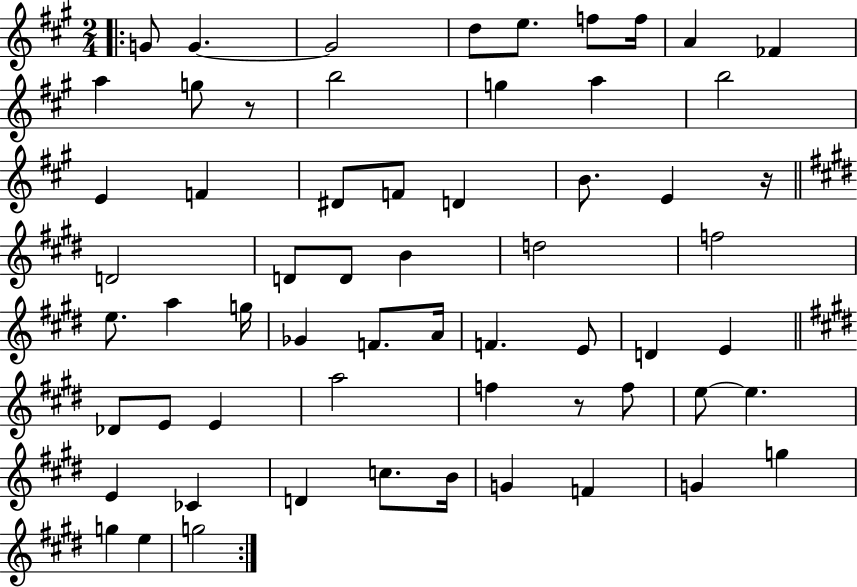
X:1
T:
M:2/4
L:1/8
K:A
|: =G =G3- | =G4 | d e3/2 =f =f/2 | A2 _F2 |
a2 =g z | b4 | =g2 a2 | b4 |
E2 =F2 | ^D =F =D2 | B3/2 E2 z/2 ||
K:E
=D4 | =D =D B2 | =d4 | =f4 |
e3/2 a2 =g/2 | _G2 =F3/2 A/2 | =F3 E | =D2 E2 ||
K:E
_D E E2 | a4 | =f2 z =f | e- e3 |
E2 _C2 | =D2 =c3/2 B/2 | =G2 =F2 | =G2 =g2 |
=g2 e2 | =g4 :|